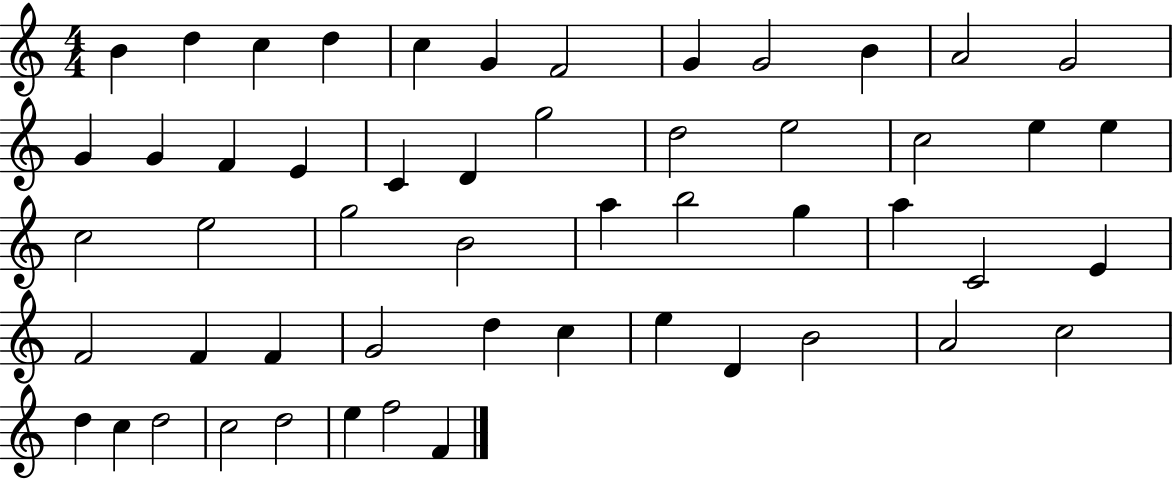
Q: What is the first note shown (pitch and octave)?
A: B4